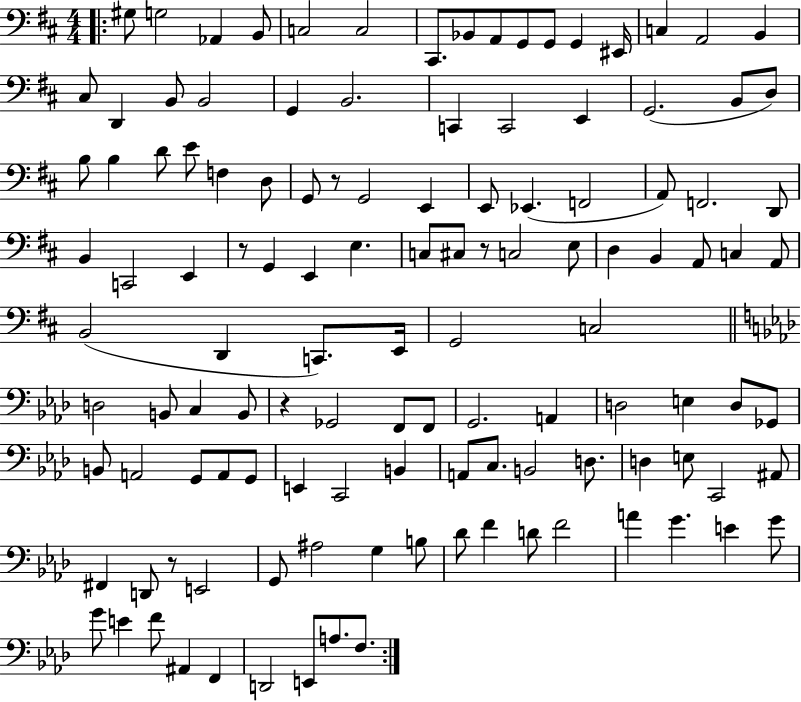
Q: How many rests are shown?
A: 5